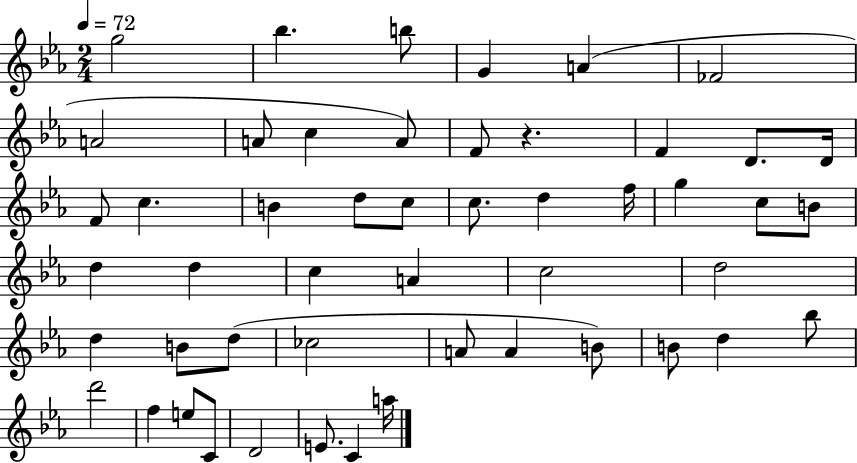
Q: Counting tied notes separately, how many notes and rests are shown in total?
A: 50